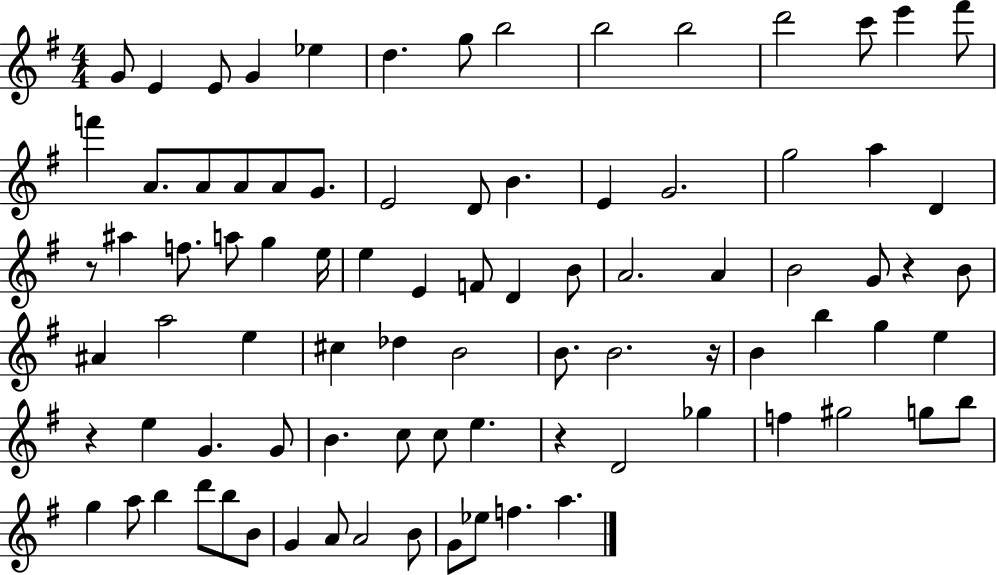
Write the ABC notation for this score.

X:1
T:
M:4/4
L:1/8
K:G
G E2 E G2 _e2 | d3 g b4 | b4 b4 | d'4 c' e'2 f' |
=f'2 A3/2 A A A G3/2 | E4 D B3 | E2 G6 | g4 a2 D2 |
z ^a2 =f3/2 =a g2 e/2 | e2 E2 =F D2 B | A6 A2 | B4 G z2 B |
^A2 =a4 e2 | ^c2 _d2 B4 | B3/2 B6 z/2 | B2 b2 g2 e2 |
z2 e2 G3 G | B3 c c e3 | z2 D4 _g2 | =f2 ^g4 =g b |
g2 a b2 d' b B | G2 A A4 B | G _e =f3 a3 |]